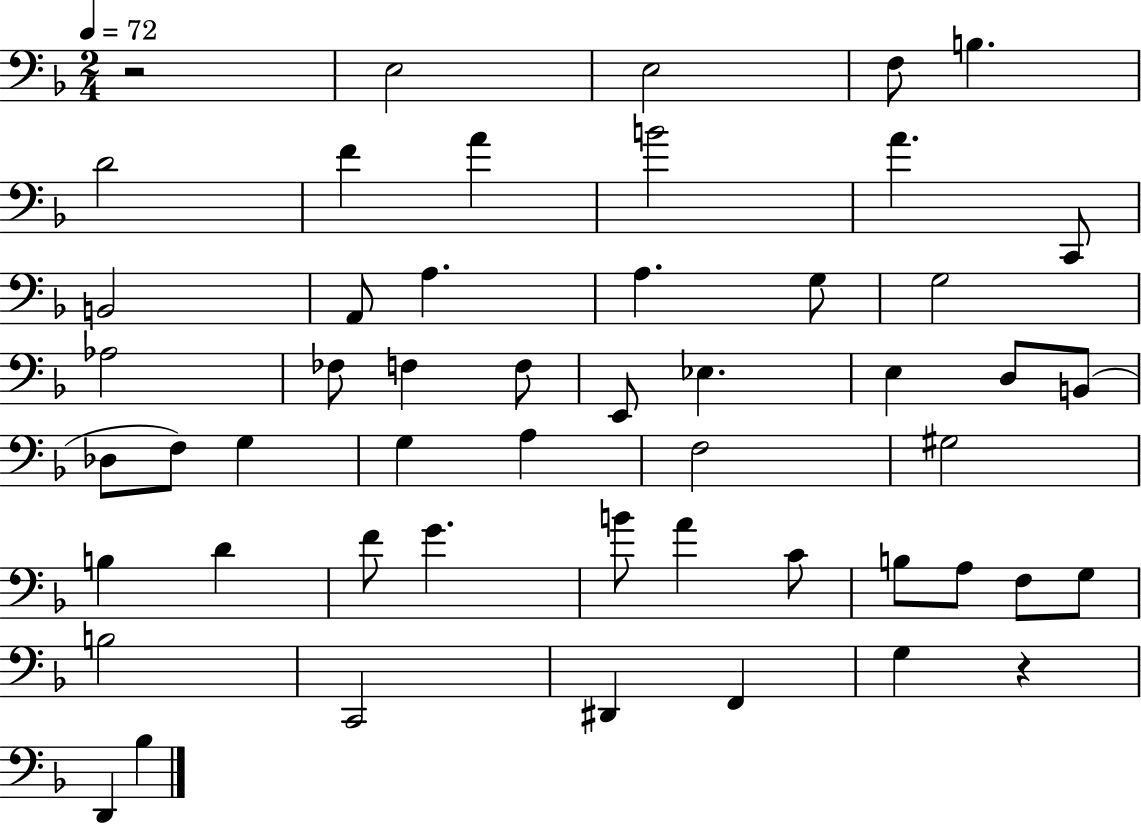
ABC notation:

X:1
T:
M:2/4
L:1/8
Q:1/4=72
K:F clef=bass
z4 | E,4 | E,4 | F, =B,3 |
D4 | F2 A2 | =B4 | A3 C,, |
=B,,4 | A,, A,3 | A,3 G, | G,4 |
_A,4 | _F, =F,2 =F, | E,, _E,3 | E,2 D, (=B,, |
_D, F,) G,2 | G,2 A,2 | F,4 | ^G,4 |
=B,2 D2 | F G3 | =B A2 C | =B, A, F, G, |
=B,4 | C,,4 | ^D,,2 F,,2 | G,2 z2 |
D,,2 B,2 |]